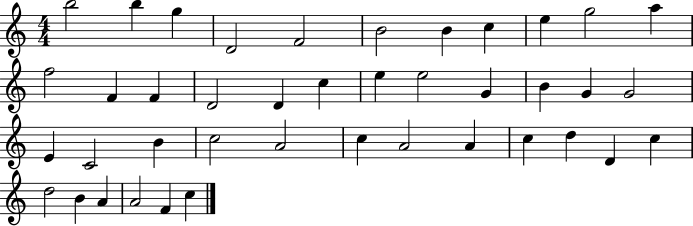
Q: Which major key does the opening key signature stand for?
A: C major